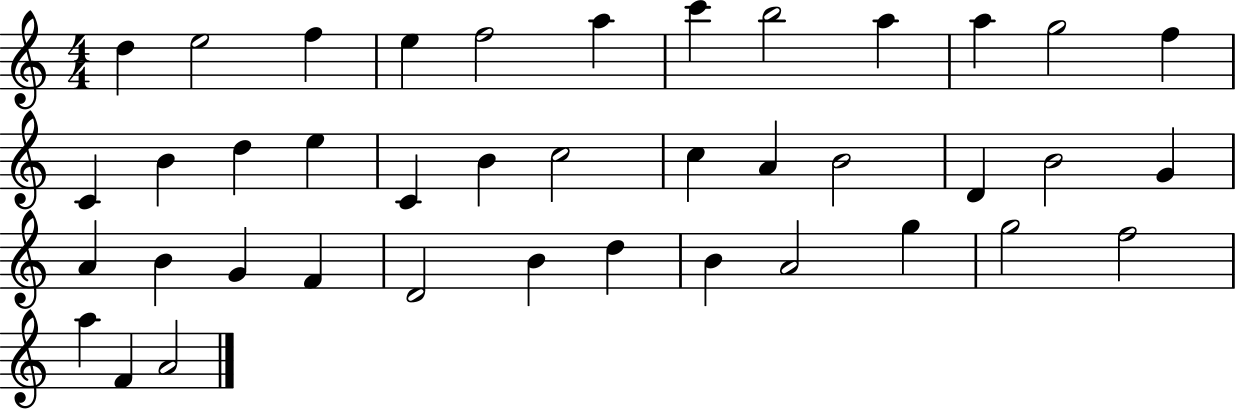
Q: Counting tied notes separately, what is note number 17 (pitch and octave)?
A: C4